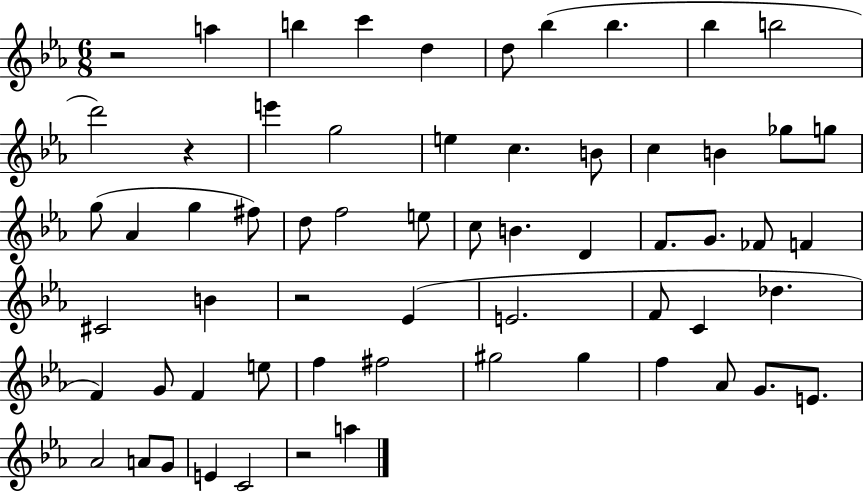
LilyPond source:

{
  \clef treble
  \numericTimeSignature
  \time 6/8
  \key ees \major
  r2 a''4 | b''4 c'''4 d''4 | d''8 bes''4( bes''4. | bes''4 b''2 | \break d'''2) r4 | e'''4 g''2 | e''4 c''4. b'8 | c''4 b'4 ges''8 g''8 | \break g''8( aes'4 g''4 fis''8) | d''8 f''2 e''8 | c''8 b'4. d'4 | f'8. g'8. fes'8 f'4 | \break cis'2 b'4 | r2 ees'4( | e'2. | f'8 c'4 des''4. | \break f'4) g'8 f'4 e''8 | f''4 fis''2 | gis''2 gis''4 | f''4 aes'8 g'8. e'8. | \break aes'2 a'8 g'8 | e'4 c'2 | r2 a''4 | \bar "|."
}